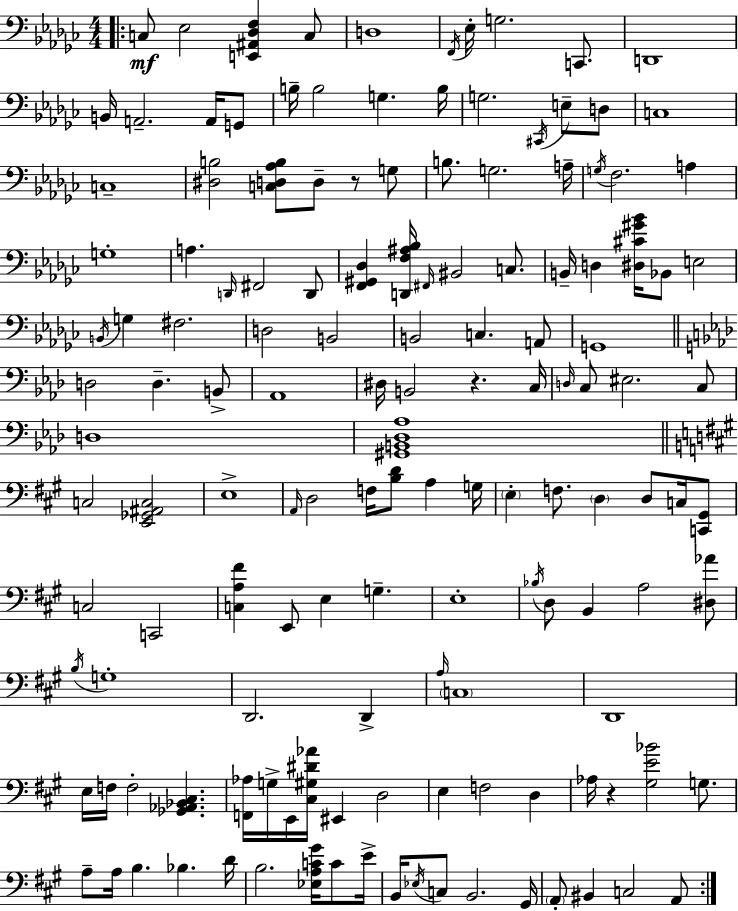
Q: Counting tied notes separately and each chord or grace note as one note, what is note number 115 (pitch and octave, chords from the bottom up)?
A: D3